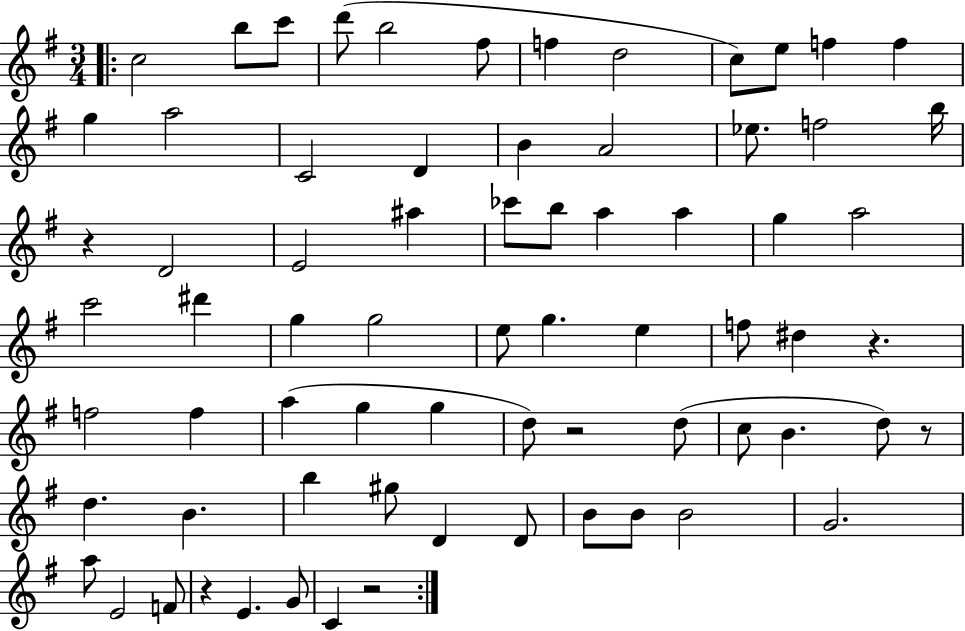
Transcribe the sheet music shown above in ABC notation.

X:1
T:
M:3/4
L:1/8
K:G
|: c4 b c' | (d' b4 f | =f2 d4 | c) e =f2 =f2 |
g2 a4 | C4 D2 | B2 A4 | _e3/2 =f4 b/2 |
z2 D4 | E4 ^a2 | _c' b a2 a2 | g2 a4 |
c'4 ^d'2 | g2 g4 | e g3 e2 | =f ^d2 z3 |
=f4 =f2 | (a2 g2 g2 | d) z4 (d | c B3 d) z |
d3 B3 | b2 ^g D2 D | B B B4 | G6 |
a E4 =F | z2 E3 G | C2 z4 :|